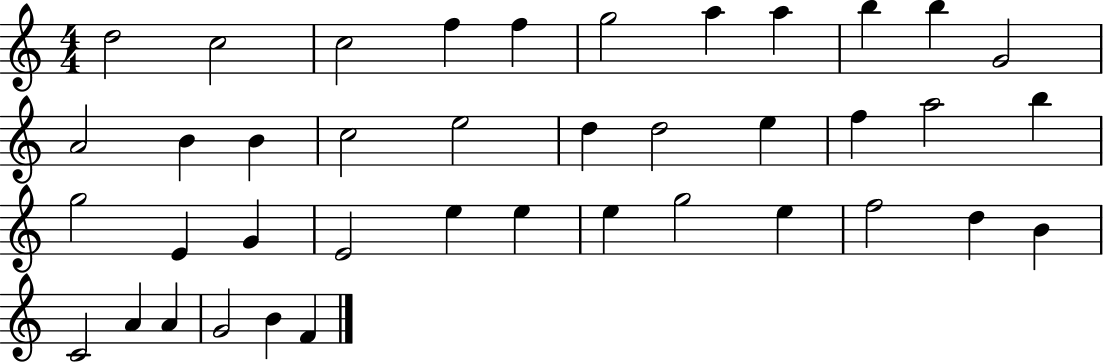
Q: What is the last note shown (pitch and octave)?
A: F4